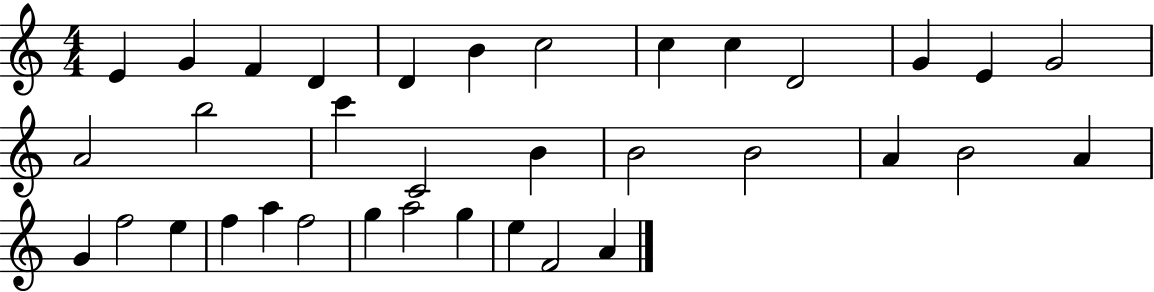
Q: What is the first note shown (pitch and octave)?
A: E4